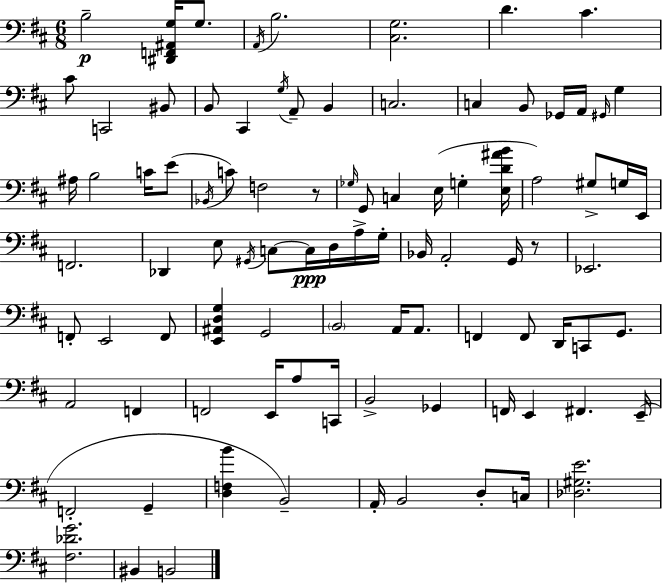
B3/h [D#2,F2,A#2,G3]/s G3/e. {A2/s} B3/h. [C#3,G3]/h. D4/q. C#4/q. C#4/e C2/h B#2/e B2/e C#2/q {G3/s} A2/e B2/q C3/h. C3/q B2/e Gb2/s A2/s {G#2/s} G3/q A#3/s B3/h C4/s E4/e {Bb2/s} C4/e F3/h R/e {Gb3/s} G2/e C3/q E3/s G3/q [E3,D4,A#4,B4]/s A3/h G#3/e G3/s E2/s F2/h. Db2/q E3/e {G#2/s} C3/e C3/s D3/s A3/s G3/s Bb2/s A2/h G2/s R/e Eb2/h. F2/e E2/h F2/e [E2,A#2,D3,G3]/q G2/h B2/h A2/s A2/e. F2/q F2/e D2/s C2/e G2/e. A2/h F2/q F2/h E2/s A3/e C2/s B2/h Gb2/q F2/s E2/q F#2/q. E2/s F2/h G2/q [D3,F3,B4]/q B2/h A2/s B2/h D3/e C3/s [Db3,G#3,E4]/h. [F#3,Db4,G4]/h. B#2/q B2/h